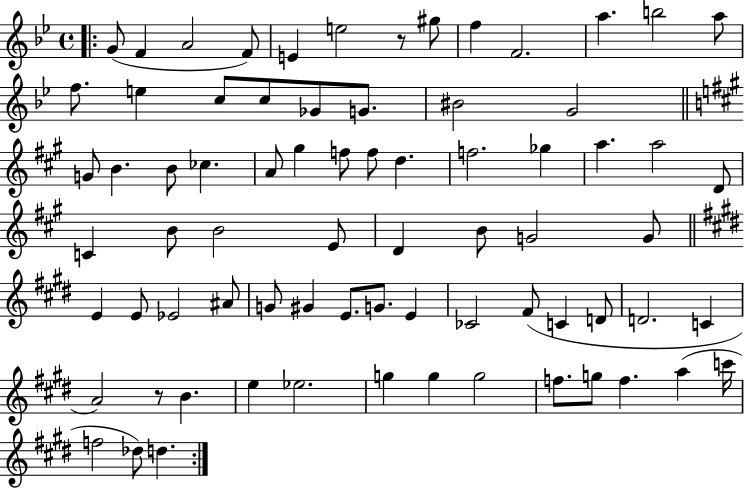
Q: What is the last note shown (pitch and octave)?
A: D5